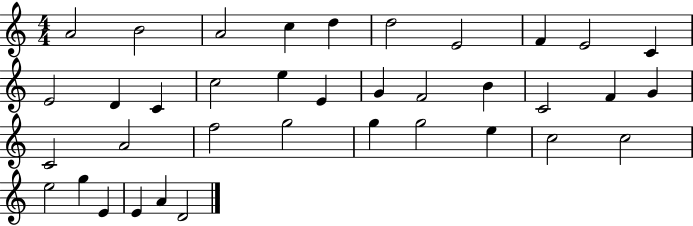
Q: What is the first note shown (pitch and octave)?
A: A4